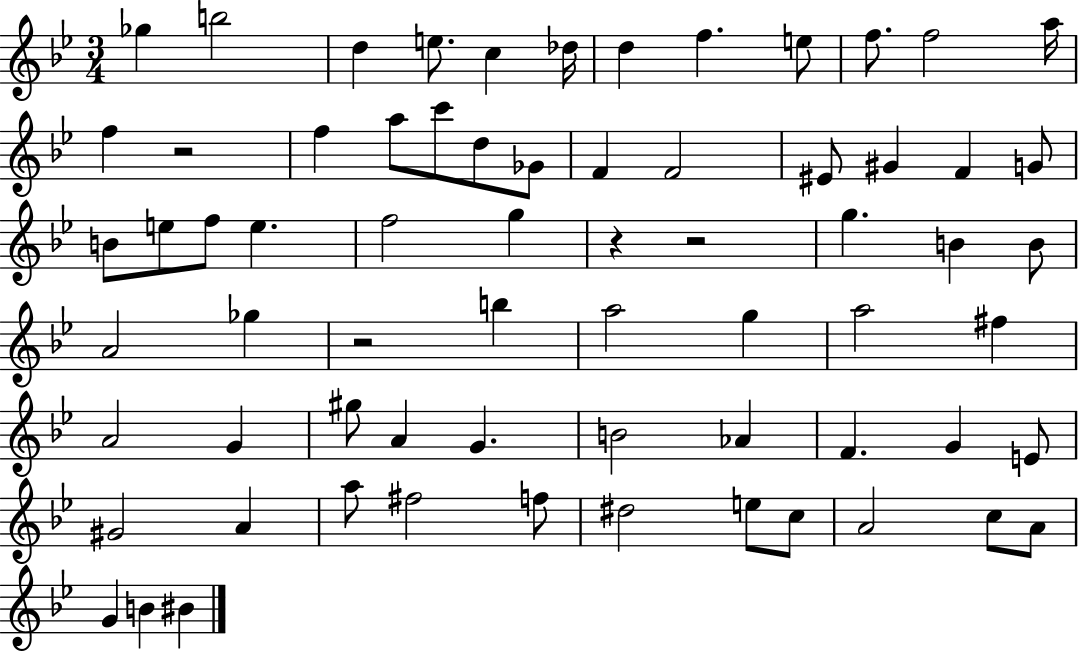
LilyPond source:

{
  \clef treble
  \numericTimeSignature
  \time 3/4
  \key bes \major
  ges''4 b''2 | d''4 e''8. c''4 des''16 | d''4 f''4. e''8 | f''8. f''2 a''16 | \break f''4 r2 | f''4 a''8 c'''8 d''8 ges'8 | f'4 f'2 | eis'8 gis'4 f'4 g'8 | \break b'8 e''8 f''8 e''4. | f''2 g''4 | r4 r2 | g''4. b'4 b'8 | \break a'2 ges''4 | r2 b''4 | a''2 g''4 | a''2 fis''4 | \break a'2 g'4 | gis''8 a'4 g'4. | b'2 aes'4 | f'4. g'4 e'8 | \break gis'2 a'4 | a''8 fis''2 f''8 | dis''2 e''8 c''8 | a'2 c''8 a'8 | \break g'4 b'4 bis'4 | \bar "|."
}